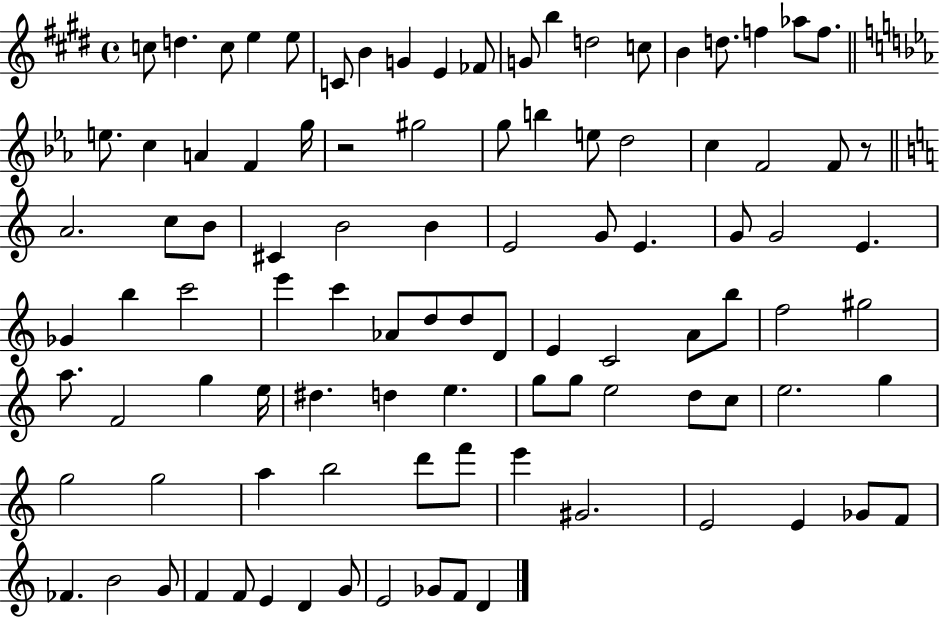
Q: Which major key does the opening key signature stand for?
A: E major